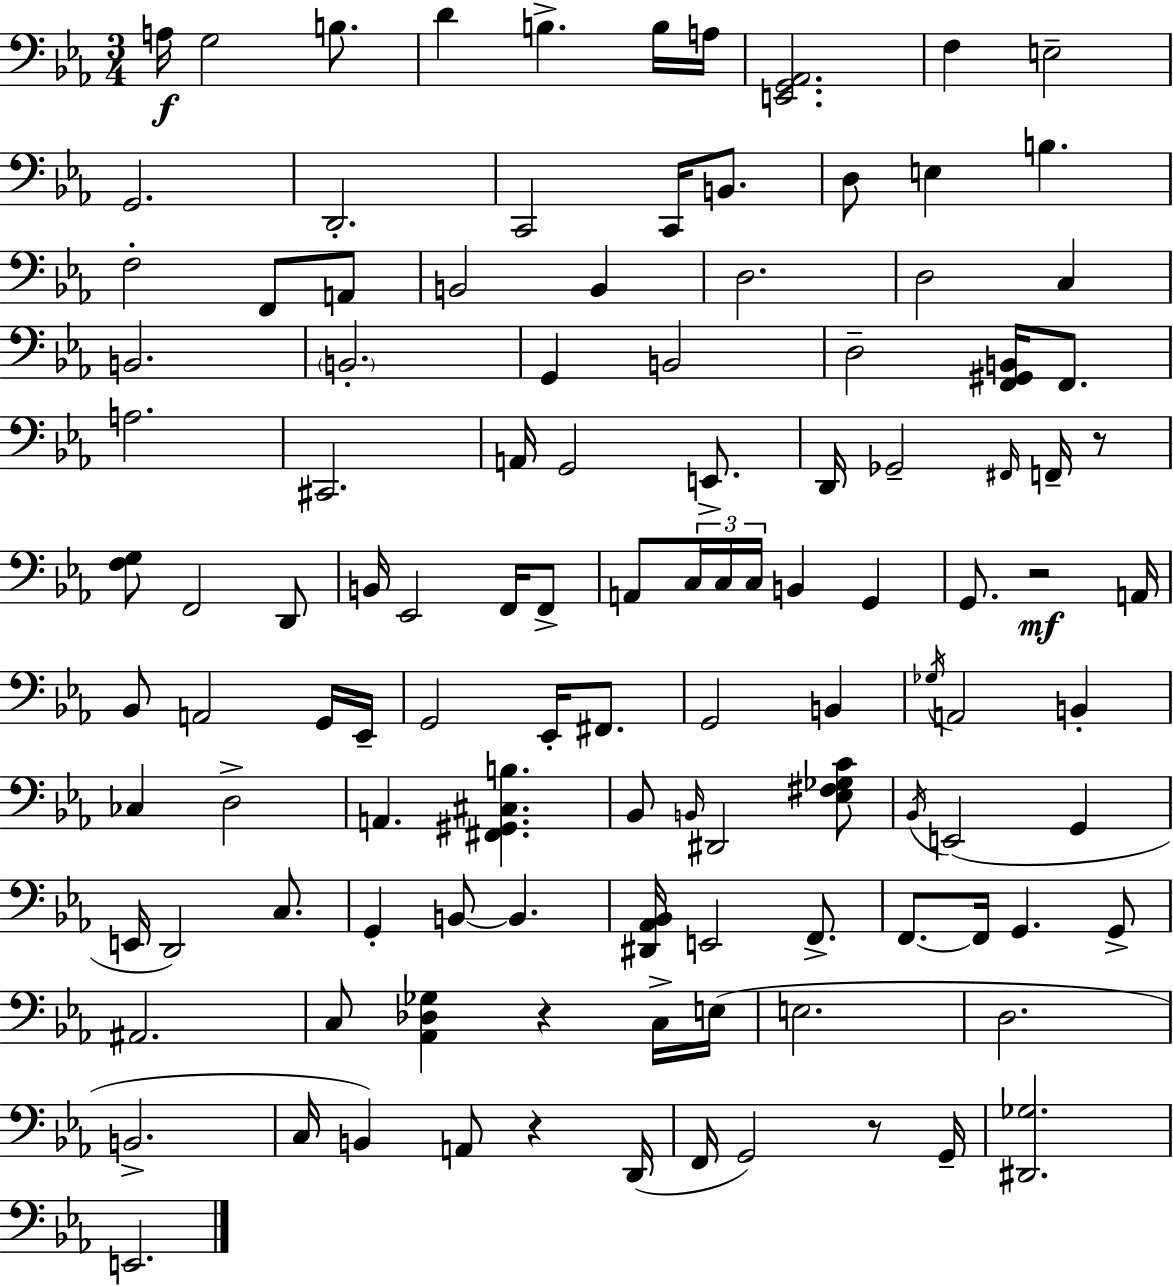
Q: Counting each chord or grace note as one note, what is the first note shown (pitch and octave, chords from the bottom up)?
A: A3